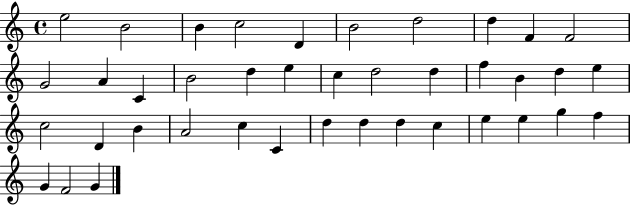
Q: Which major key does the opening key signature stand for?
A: C major